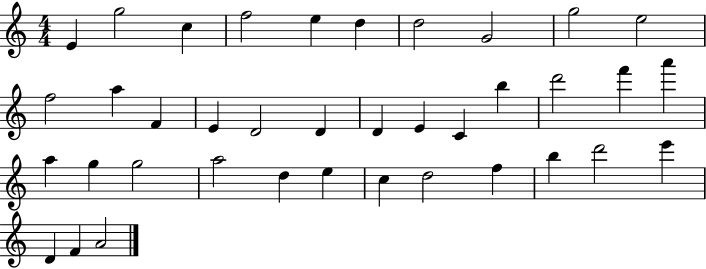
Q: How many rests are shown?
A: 0